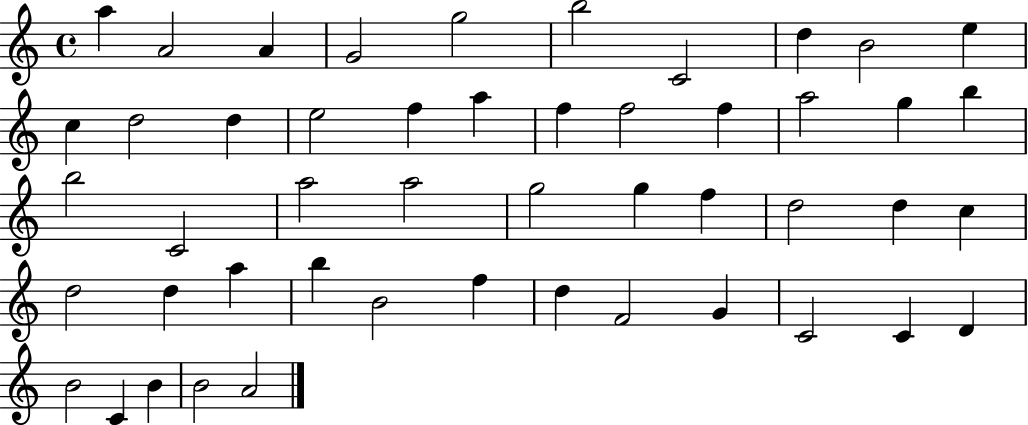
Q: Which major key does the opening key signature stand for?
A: C major